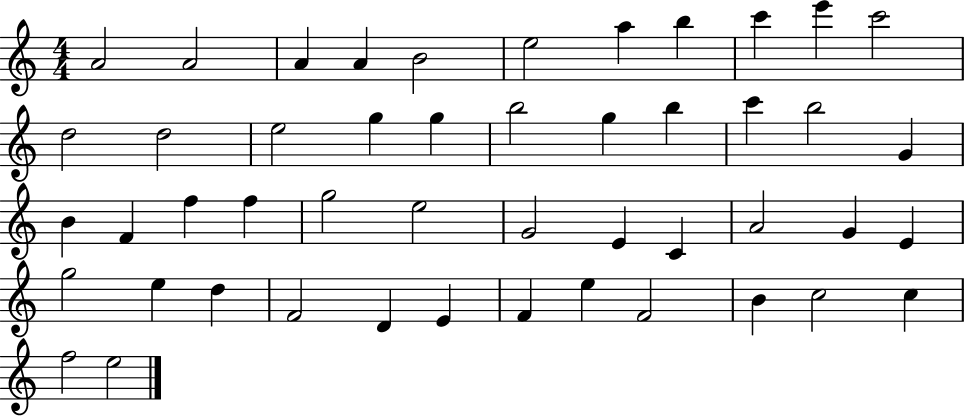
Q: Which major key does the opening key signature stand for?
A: C major